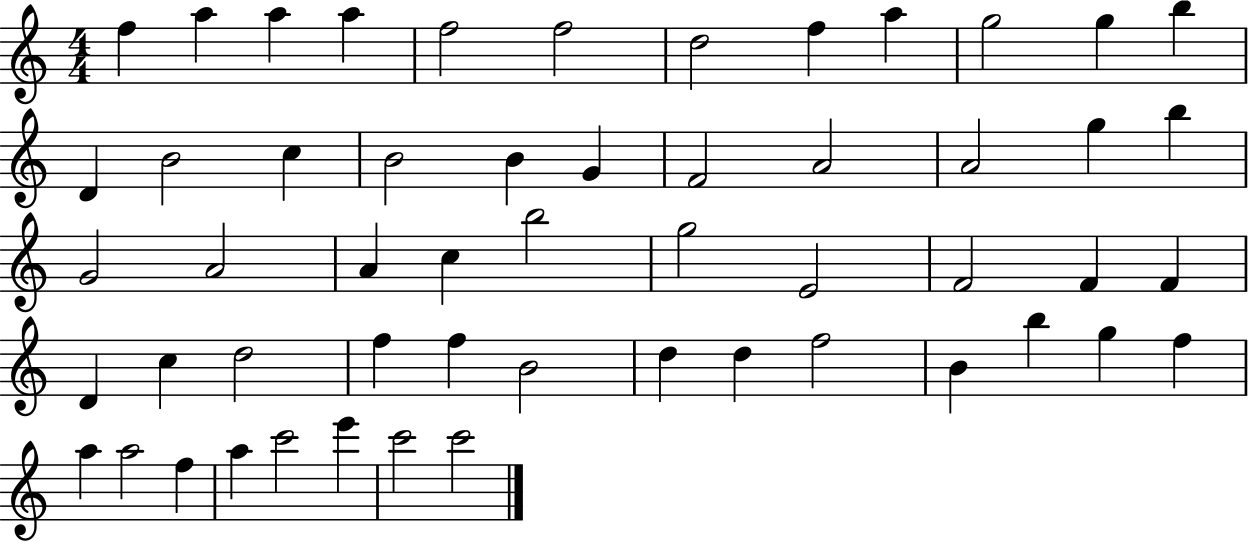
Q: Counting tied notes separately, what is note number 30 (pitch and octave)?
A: E4